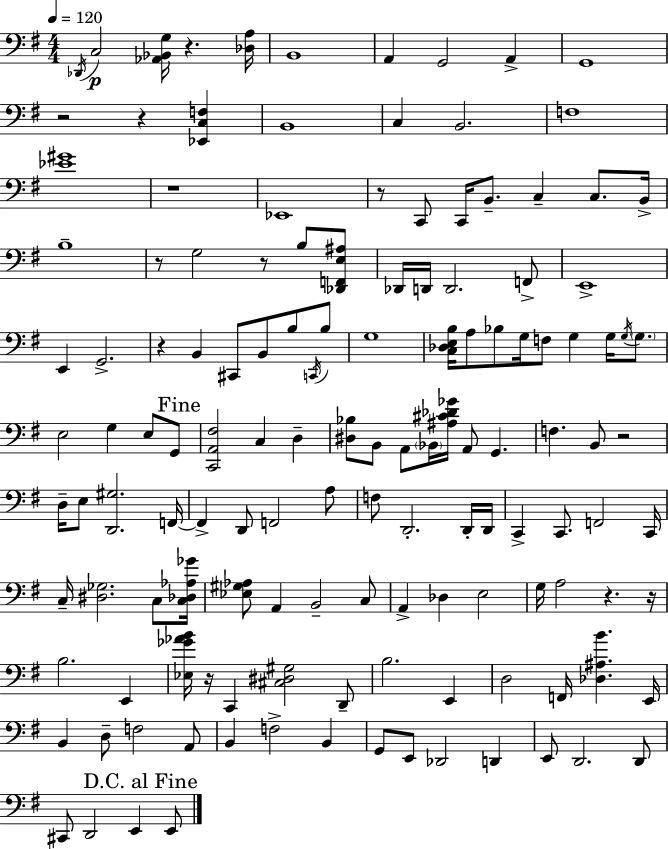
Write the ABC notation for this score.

X:1
T:
M:4/4
L:1/8
Q:1/4=120
K:G clef=bass
{/_D,,/2} !p!C,4 [_A,,_B,,G,]/2 z3 [_D,=A,]/2 | B,,8 | A,,2 G,,4 !accent!A,,2 | G,,8 |
z4 z2 [_E,,C,=F,]2 | B,,8 | C,2 B,,6 | =F,8 |
[_E^G]8 | z8 | _E,,8 | z C,, C,,/2 !tenuto!B,,3/2 !tenuto!C,2 C,3/2 !accent!B,,/2 |
!tenuto!B,8 | z G,4 z B, [_D,,=F,,E,^A,] | _D,,/2 =D,,/2 =D,,6 !accent!=F,, | !accent!E,,8 |
E,,2 !accent!G,,6 | z2 B,,2 ^C,, B,, B, {/=C,,/2} B, | G,8 | [C,_D,E,B,]/2 A, _B, G,/2 =F, G,2 G,/2 {/G,/2} G,3/2 |
E,4 G,2 E, G,, "^Fine"| [C,,A,,F,]4 C,2 !tenuto!D,2 | [^D,_B,] =B,, A,, _B,,/2 [^A,^C_D_G]/2 =A,, =G,,3 | =F,3 B,, z4 |
!tenuto!D,/2 E, [D,,^G,]6 =F,,/2- | !accent!=F,,2 D,, =F,,4 A, | =F, .D,,6 .D,,/2 D,,/2 | !accent!C,,2 C,,3/2 =F,,4 C,,/2 |
!tenuto!C,/2 [^D,_G,]6 C, [C,_D,_A,_G]/2 | [_E,^G,_A,] =A,,2 !tenuto!B,,4 C, | !accent!A,,2 _D,2 E,4 | G,/2 A,4 z3 z/2 |
B,6 E,,2 | [_E,_G_AB]/2 z/2 C,,2 [^C,^D,^G,]4 !tenuto!=D,, | B,6 E,,2 | D,4 =F,,/2 [_D,^A,B]3 E,,/2 |
B,,2 !tenuto!D, =F,4 A,, | B,,2 !accent!=F,4 B,,2 | G,, E,, _D,,4 =D,,2 | E,, D,,6 D,, |
^C,, D,,4 E,,2 E,, "^D.C. al Fine"|]